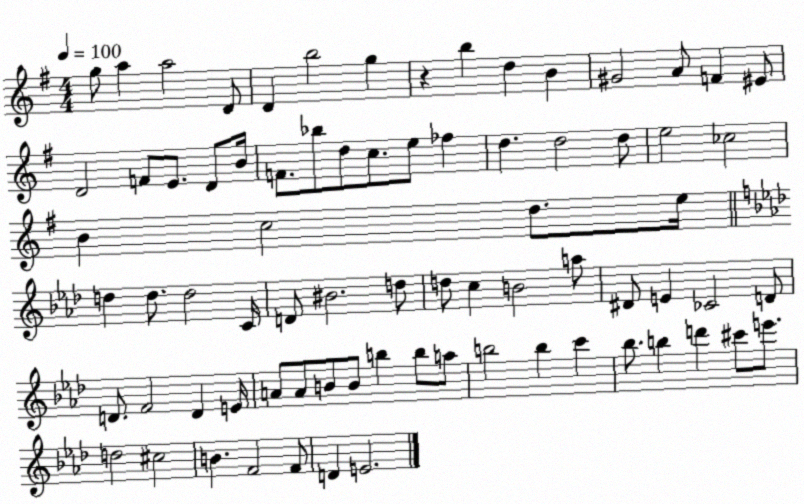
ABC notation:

X:1
T:
M:4/4
L:1/8
Q:1/4=100
K:G
g a2 a4 D | D2 b4 g2 | z2 b2 d2 B2 | ^G4 A =F2 ^E |
D4 =F E3/2 D B/2 | =F3/2 _b d c3/2 e _f2 | d3 d4 d | e4 _c4 |
B2 c4 d3/2 e/2 ||
K:Ab
=d2 =d3/2 =d4 C/2 | =D ^B6 =d | =d c2 =B4 =a | ^D =E2 _C4 =D |
=D3/2 F4 =D2 =E/2 | =A =A =B =B =b2 =b =a | =b4 =b2 c'2 | b3/2 =b2 =d'2 ^c' =e'3/2 |
=d4 ^c4 | =B3 F4 F | =D2 =E6 |]